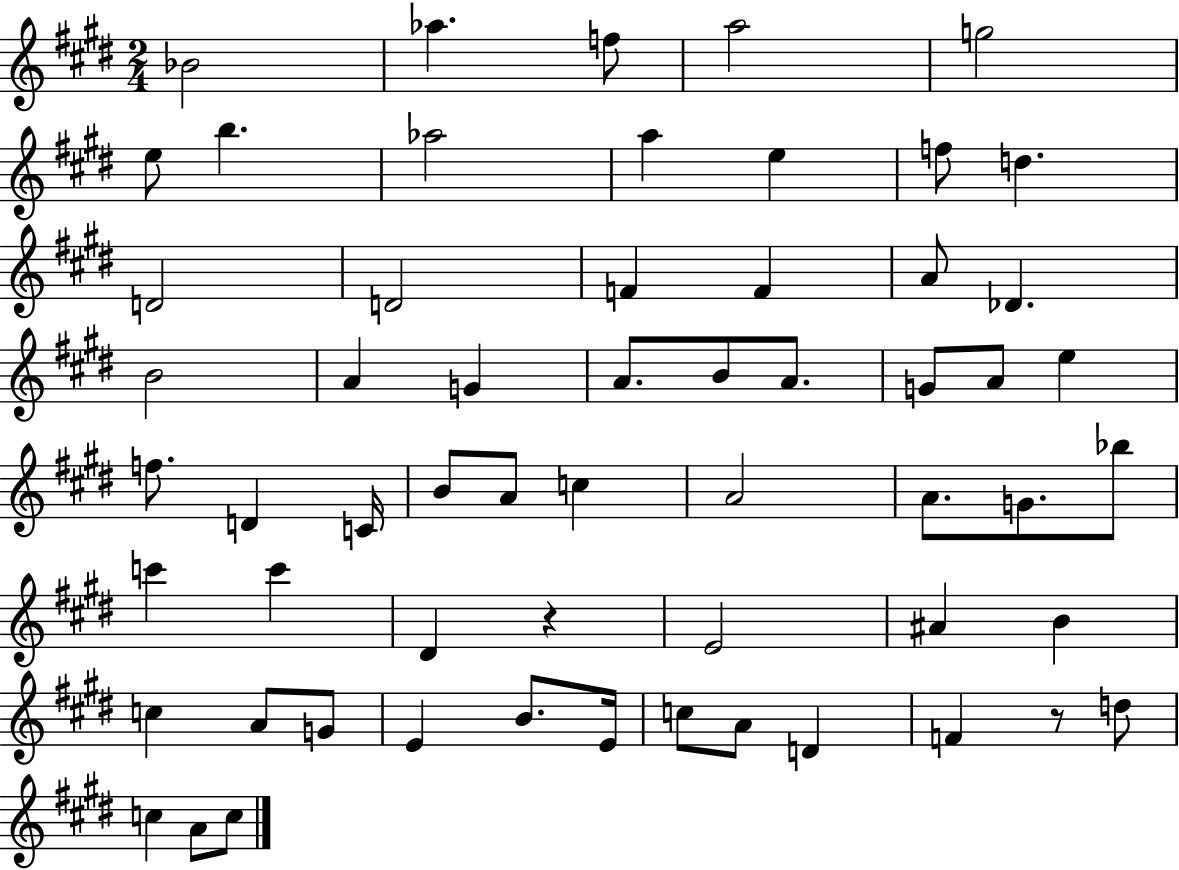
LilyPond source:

{
  \clef treble
  \numericTimeSignature
  \time 2/4
  \key e \major
  bes'2 | aes''4. f''8 | a''2 | g''2 | \break e''8 b''4. | aes''2 | a''4 e''4 | f''8 d''4. | \break d'2 | d'2 | f'4 f'4 | a'8 des'4. | \break b'2 | a'4 g'4 | a'8. b'8 a'8. | g'8 a'8 e''4 | \break f''8. d'4 c'16 | b'8 a'8 c''4 | a'2 | a'8. g'8. bes''8 | \break c'''4 c'''4 | dis'4 r4 | e'2 | ais'4 b'4 | \break c''4 a'8 g'8 | e'4 b'8. e'16 | c''8 a'8 d'4 | f'4 r8 d''8 | \break c''4 a'8 c''8 | \bar "|."
}